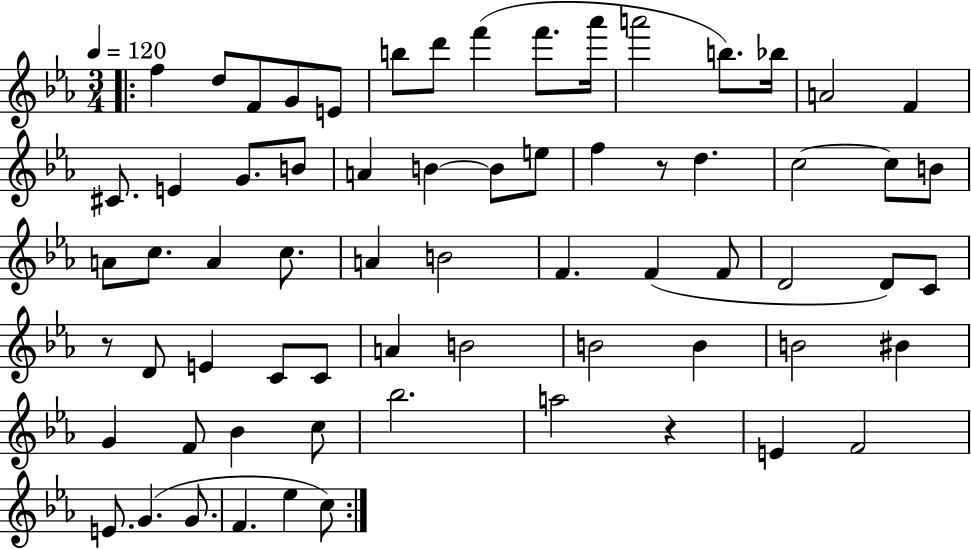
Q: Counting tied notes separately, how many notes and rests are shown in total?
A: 67